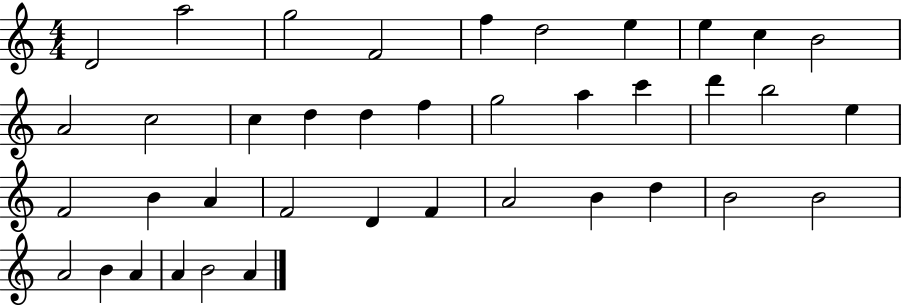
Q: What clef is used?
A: treble